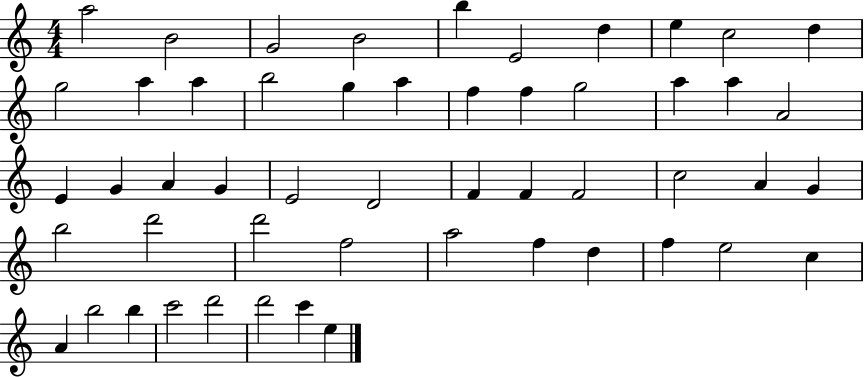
A5/h B4/h G4/h B4/h B5/q E4/h D5/q E5/q C5/h D5/q G5/h A5/q A5/q B5/h G5/q A5/q F5/q F5/q G5/h A5/q A5/q A4/h E4/q G4/q A4/q G4/q E4/h D4/h F4/q F4/q F4/h C5/h A4/q G4/q B5/h D6/h D6/h F5/h A5/h F5/q D5/q F5/q E5/h C5/q A4/q B5/h B5/q C6/h D6/h D6/h C6/q E5/q